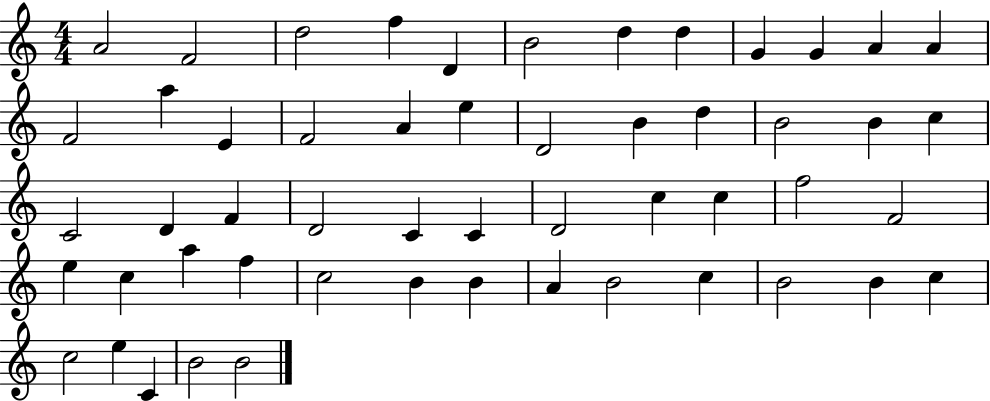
A4/h F4/h D5/h F5/q D4/q B4/h D5/q D5/q G4/q G4/q A4/q A4/q F4/h A5/q E4/q F4/h A4/q E5/q D4/h B4/q D5/q B4/h B4/q C5/q C4/h D4/q F4/q D4/h C4/q C4/q D4/h C5/q C5/q F5/h F4/h E5/q C5/q A5/q F5/q C5/h B4/q B4/q A4/q B4/h C5/q B4/h B4/q C5/q C5/h E5/q C4/q B4/h B4/h